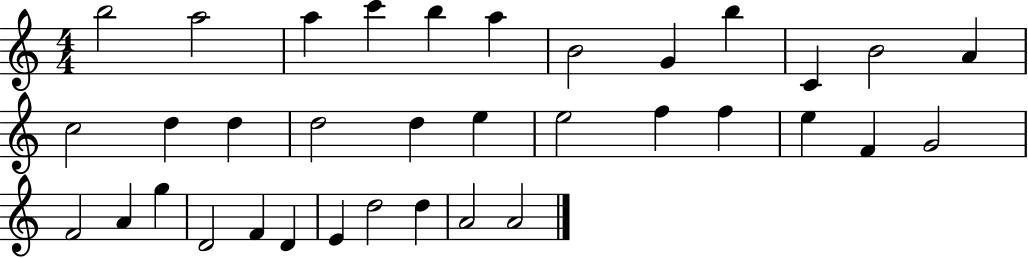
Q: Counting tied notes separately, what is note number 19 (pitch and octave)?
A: E5